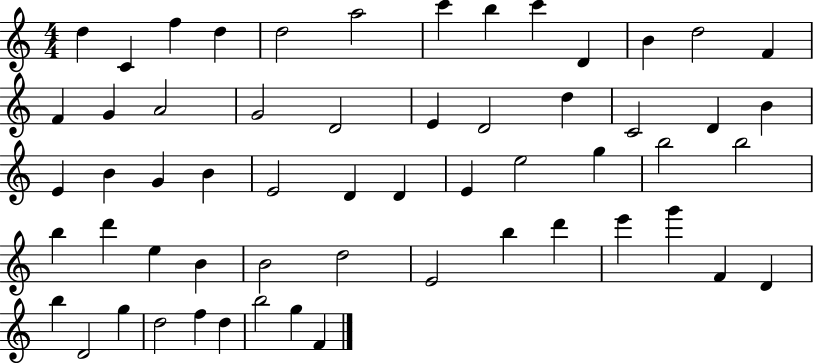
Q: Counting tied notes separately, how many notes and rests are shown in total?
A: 58